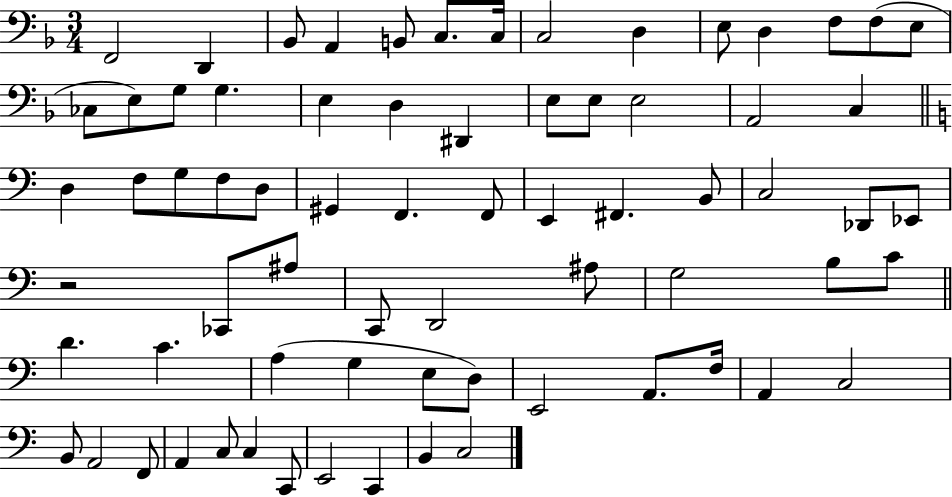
F2/h D2/q Bb2/e A2/q B2/e C3/e. C3/s C3/h D3/q E3/e D3/q F3/e F3/e E3/e Cb3/e E3/e G3/e G3/q. E3/q D3/q D#2/q E3/e E3/e E3/h A2/h C3/q D3/q F3/e G3/e F3/e D3/e G#2/q F2/q. F2/e E2/q F#2/q. B2/e C3/h Db2/e Eb2/e R/h Cb2/e A#3/e C2/e D2/h A#3/e G3/h B3/e C4/e D4/q. C4/q. A3/q G3/q E3/e D3/e E2/h A2/e. F3/s A2/q C3/h B2/e A2/h F2/e A2/q C3/e C3/q C2/e E2/h C2/q B2/q C3/h